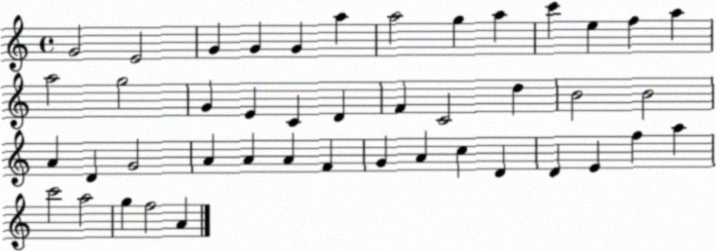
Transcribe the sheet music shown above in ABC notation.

X:1
T:
M:C
L:1/8
K:C
G4 E4 | G2 G2 G2 a2 | a4 g2 a2 | c'2 e2 f2 a2 |
a4 g4 | G2 E2 C2 D2 | F2 C4 d2 | B4 B4 |
A2 D2 G4 | A2 A2 A2 F2 | G2 A2 c2 D2 | D2 E2 f2 a2 |
c'4 a4 | g2 f4 A2 |]